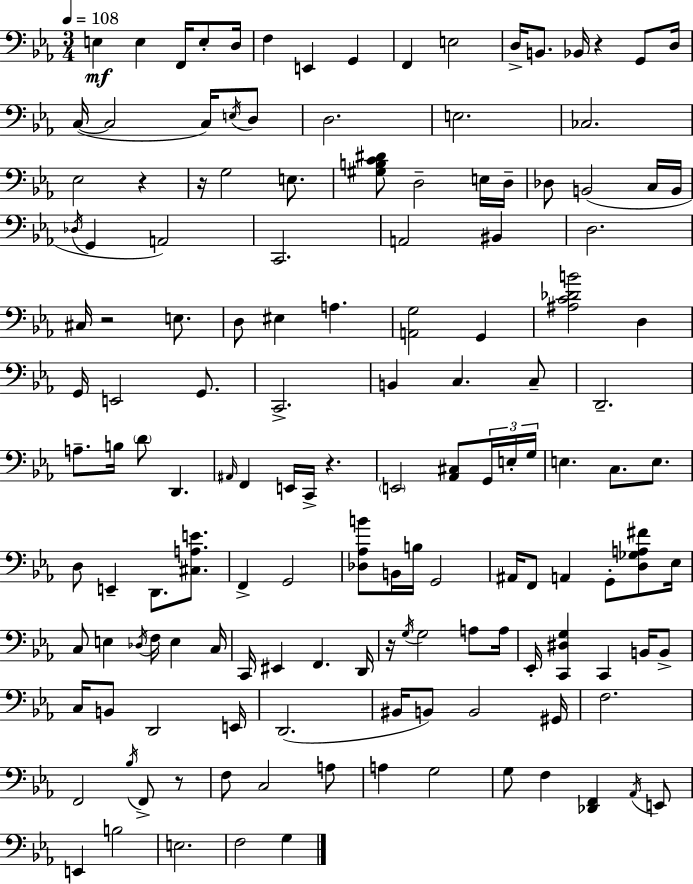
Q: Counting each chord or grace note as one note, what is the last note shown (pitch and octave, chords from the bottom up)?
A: G3